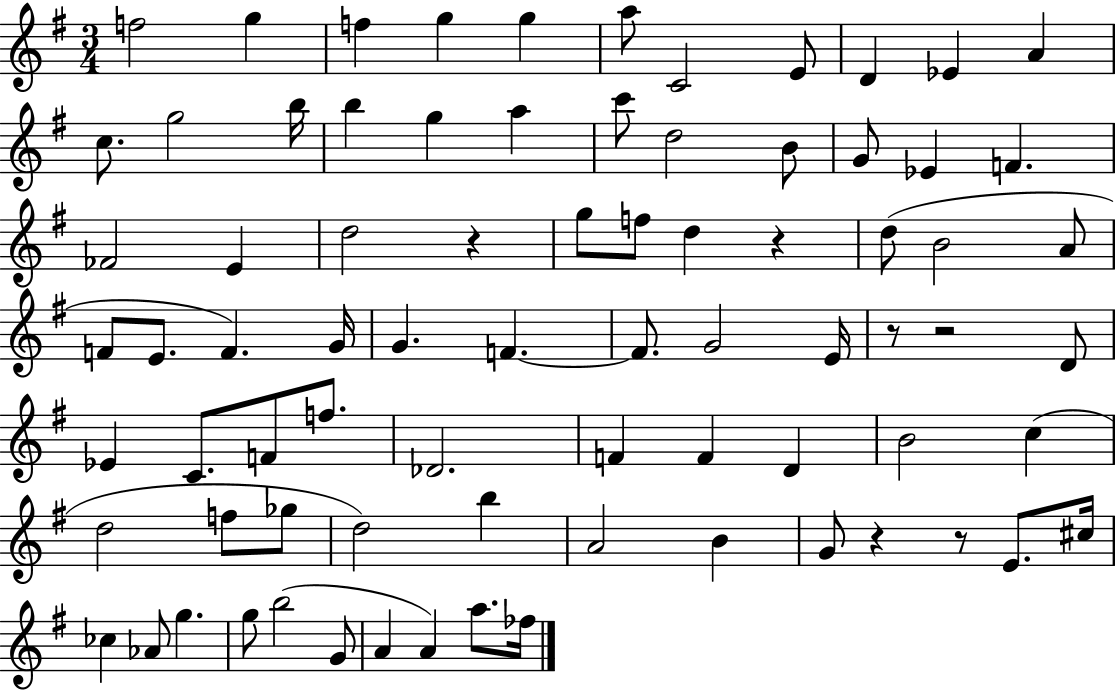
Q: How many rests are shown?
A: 6